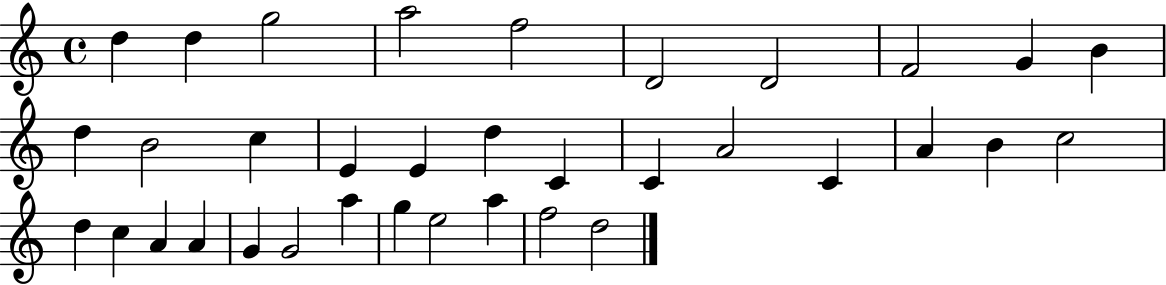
X:1
T:
M:C
L:1/8
K:C
d2 d2 g4 | a4 f4 | D4 D4 | F4 G2 B2 |
d2 B4 c2 | E2 E2 d2 C2 | C2 A4 C2 | A2 B2 c4 |
d2 c2 A2 A2 | G2 G4 a2 | g2 e4 a2 | f4 d4 |]